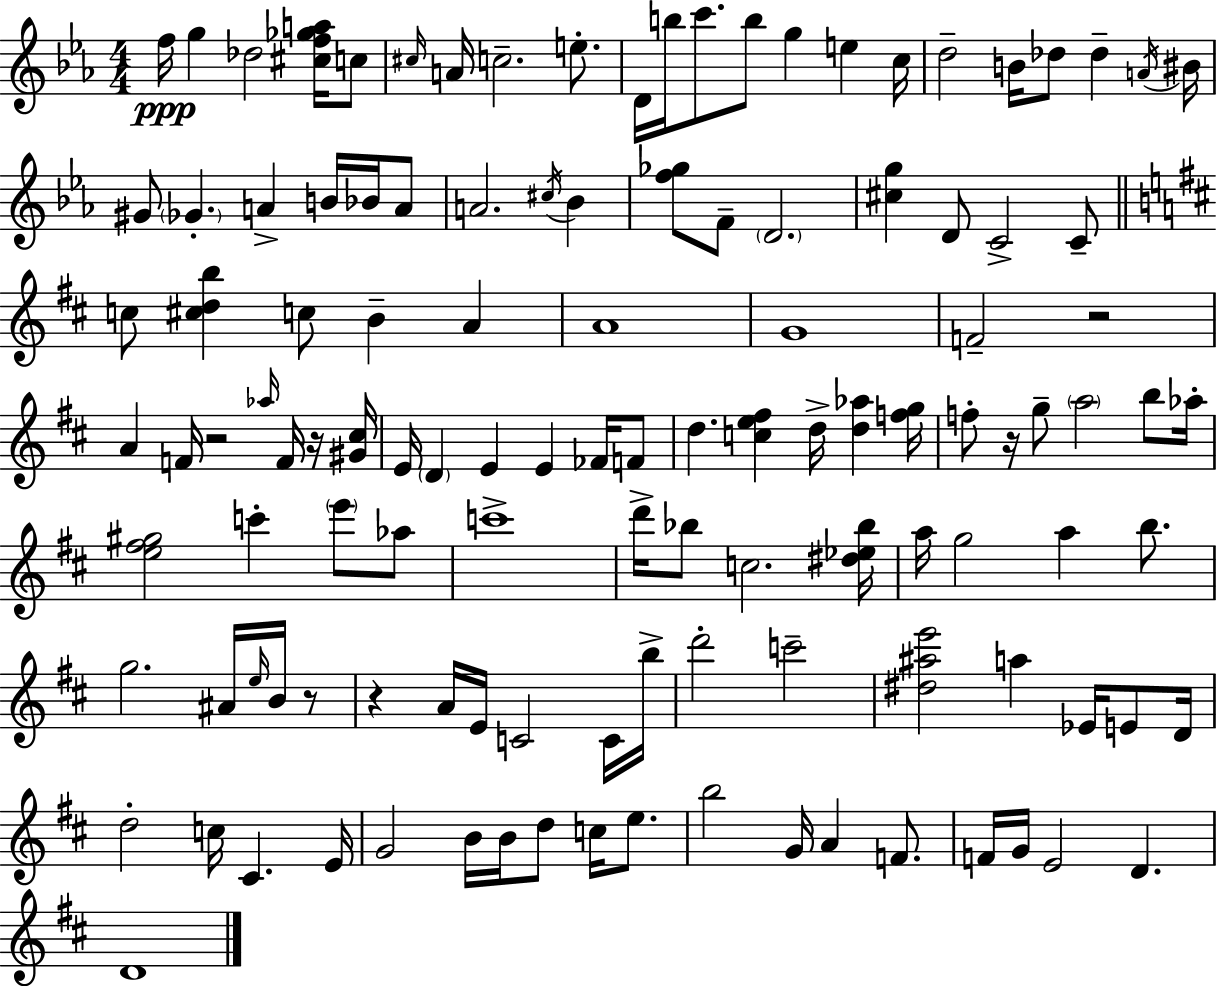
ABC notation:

X:1
T:
M:4/4
L:1/8
K:Eb
!ppp!f/2 g2 _d4 [^cf_g=a]/2 =c | {^c/2} =A/2 !tenuto!=c6 .=e3/2 | D/2 =b/2 c'3/2 =b g2 =e2 c/2 | !tenuto!d4 =B/2 _d !tenuto!_d2 {/=A/2} ^B/2 |
^G ._G3 !accent!=A2 =B/2 _B/2 =A | =A6 {/^c/2} B2 | [f_g] !tenuto!F D6 | [^cg]2 D !accent!=C4 !tenuto!=C ||
K:D
=c [^cdb]2 =c !tenuto!B2 A2 | A8 | G8 | !tenuto!=F4 z4 |
A2 =F/2 z4 {_a/2} =F/2 z/2 [^Gc]/2 | E/2 D2 E2 E2 _F/2 =F | d3 [=cef]2 !accent!d/2 [d_a]2 [=fg]/2 | .=f z/2 !tenuto!g a4 b ._a/2 |
[ef^g]4 .=c'2 e' _a | !accent!=c'8 | !accent!d'/2 _b =c6 [^d_e_b]/2 | a/2 g4 a2 b3/2 |
g6 ^A/2 {e/2} B/2 z | z2 A/2 E/2 =C4 =C/2 !accent!b/2 | .d'4 !tenuto!=c'4 | [^d^ae']4 =a2 _E/2 =E =D/2 |
.d4 =c/2 ^C3 E/2 | G4 B/2 B/2 d =c/2 e3/2 | b4 G/2 A2 =F3/2 | =F/2 G/2 E4 D3 |
D8 |]